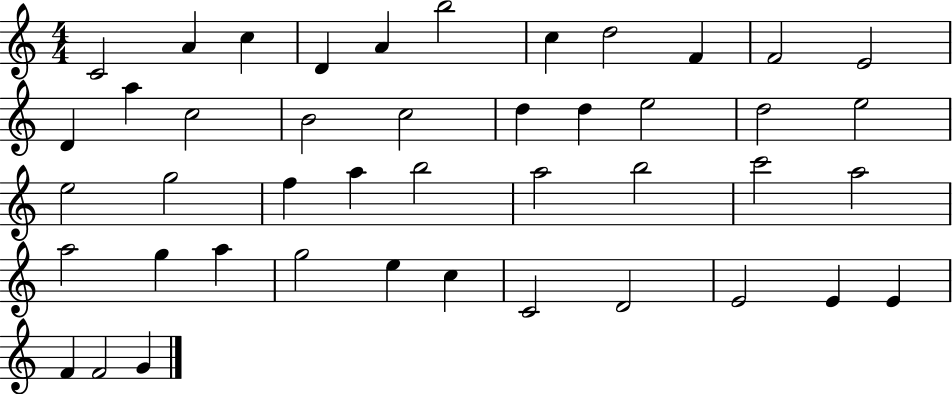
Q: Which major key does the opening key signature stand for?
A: C major